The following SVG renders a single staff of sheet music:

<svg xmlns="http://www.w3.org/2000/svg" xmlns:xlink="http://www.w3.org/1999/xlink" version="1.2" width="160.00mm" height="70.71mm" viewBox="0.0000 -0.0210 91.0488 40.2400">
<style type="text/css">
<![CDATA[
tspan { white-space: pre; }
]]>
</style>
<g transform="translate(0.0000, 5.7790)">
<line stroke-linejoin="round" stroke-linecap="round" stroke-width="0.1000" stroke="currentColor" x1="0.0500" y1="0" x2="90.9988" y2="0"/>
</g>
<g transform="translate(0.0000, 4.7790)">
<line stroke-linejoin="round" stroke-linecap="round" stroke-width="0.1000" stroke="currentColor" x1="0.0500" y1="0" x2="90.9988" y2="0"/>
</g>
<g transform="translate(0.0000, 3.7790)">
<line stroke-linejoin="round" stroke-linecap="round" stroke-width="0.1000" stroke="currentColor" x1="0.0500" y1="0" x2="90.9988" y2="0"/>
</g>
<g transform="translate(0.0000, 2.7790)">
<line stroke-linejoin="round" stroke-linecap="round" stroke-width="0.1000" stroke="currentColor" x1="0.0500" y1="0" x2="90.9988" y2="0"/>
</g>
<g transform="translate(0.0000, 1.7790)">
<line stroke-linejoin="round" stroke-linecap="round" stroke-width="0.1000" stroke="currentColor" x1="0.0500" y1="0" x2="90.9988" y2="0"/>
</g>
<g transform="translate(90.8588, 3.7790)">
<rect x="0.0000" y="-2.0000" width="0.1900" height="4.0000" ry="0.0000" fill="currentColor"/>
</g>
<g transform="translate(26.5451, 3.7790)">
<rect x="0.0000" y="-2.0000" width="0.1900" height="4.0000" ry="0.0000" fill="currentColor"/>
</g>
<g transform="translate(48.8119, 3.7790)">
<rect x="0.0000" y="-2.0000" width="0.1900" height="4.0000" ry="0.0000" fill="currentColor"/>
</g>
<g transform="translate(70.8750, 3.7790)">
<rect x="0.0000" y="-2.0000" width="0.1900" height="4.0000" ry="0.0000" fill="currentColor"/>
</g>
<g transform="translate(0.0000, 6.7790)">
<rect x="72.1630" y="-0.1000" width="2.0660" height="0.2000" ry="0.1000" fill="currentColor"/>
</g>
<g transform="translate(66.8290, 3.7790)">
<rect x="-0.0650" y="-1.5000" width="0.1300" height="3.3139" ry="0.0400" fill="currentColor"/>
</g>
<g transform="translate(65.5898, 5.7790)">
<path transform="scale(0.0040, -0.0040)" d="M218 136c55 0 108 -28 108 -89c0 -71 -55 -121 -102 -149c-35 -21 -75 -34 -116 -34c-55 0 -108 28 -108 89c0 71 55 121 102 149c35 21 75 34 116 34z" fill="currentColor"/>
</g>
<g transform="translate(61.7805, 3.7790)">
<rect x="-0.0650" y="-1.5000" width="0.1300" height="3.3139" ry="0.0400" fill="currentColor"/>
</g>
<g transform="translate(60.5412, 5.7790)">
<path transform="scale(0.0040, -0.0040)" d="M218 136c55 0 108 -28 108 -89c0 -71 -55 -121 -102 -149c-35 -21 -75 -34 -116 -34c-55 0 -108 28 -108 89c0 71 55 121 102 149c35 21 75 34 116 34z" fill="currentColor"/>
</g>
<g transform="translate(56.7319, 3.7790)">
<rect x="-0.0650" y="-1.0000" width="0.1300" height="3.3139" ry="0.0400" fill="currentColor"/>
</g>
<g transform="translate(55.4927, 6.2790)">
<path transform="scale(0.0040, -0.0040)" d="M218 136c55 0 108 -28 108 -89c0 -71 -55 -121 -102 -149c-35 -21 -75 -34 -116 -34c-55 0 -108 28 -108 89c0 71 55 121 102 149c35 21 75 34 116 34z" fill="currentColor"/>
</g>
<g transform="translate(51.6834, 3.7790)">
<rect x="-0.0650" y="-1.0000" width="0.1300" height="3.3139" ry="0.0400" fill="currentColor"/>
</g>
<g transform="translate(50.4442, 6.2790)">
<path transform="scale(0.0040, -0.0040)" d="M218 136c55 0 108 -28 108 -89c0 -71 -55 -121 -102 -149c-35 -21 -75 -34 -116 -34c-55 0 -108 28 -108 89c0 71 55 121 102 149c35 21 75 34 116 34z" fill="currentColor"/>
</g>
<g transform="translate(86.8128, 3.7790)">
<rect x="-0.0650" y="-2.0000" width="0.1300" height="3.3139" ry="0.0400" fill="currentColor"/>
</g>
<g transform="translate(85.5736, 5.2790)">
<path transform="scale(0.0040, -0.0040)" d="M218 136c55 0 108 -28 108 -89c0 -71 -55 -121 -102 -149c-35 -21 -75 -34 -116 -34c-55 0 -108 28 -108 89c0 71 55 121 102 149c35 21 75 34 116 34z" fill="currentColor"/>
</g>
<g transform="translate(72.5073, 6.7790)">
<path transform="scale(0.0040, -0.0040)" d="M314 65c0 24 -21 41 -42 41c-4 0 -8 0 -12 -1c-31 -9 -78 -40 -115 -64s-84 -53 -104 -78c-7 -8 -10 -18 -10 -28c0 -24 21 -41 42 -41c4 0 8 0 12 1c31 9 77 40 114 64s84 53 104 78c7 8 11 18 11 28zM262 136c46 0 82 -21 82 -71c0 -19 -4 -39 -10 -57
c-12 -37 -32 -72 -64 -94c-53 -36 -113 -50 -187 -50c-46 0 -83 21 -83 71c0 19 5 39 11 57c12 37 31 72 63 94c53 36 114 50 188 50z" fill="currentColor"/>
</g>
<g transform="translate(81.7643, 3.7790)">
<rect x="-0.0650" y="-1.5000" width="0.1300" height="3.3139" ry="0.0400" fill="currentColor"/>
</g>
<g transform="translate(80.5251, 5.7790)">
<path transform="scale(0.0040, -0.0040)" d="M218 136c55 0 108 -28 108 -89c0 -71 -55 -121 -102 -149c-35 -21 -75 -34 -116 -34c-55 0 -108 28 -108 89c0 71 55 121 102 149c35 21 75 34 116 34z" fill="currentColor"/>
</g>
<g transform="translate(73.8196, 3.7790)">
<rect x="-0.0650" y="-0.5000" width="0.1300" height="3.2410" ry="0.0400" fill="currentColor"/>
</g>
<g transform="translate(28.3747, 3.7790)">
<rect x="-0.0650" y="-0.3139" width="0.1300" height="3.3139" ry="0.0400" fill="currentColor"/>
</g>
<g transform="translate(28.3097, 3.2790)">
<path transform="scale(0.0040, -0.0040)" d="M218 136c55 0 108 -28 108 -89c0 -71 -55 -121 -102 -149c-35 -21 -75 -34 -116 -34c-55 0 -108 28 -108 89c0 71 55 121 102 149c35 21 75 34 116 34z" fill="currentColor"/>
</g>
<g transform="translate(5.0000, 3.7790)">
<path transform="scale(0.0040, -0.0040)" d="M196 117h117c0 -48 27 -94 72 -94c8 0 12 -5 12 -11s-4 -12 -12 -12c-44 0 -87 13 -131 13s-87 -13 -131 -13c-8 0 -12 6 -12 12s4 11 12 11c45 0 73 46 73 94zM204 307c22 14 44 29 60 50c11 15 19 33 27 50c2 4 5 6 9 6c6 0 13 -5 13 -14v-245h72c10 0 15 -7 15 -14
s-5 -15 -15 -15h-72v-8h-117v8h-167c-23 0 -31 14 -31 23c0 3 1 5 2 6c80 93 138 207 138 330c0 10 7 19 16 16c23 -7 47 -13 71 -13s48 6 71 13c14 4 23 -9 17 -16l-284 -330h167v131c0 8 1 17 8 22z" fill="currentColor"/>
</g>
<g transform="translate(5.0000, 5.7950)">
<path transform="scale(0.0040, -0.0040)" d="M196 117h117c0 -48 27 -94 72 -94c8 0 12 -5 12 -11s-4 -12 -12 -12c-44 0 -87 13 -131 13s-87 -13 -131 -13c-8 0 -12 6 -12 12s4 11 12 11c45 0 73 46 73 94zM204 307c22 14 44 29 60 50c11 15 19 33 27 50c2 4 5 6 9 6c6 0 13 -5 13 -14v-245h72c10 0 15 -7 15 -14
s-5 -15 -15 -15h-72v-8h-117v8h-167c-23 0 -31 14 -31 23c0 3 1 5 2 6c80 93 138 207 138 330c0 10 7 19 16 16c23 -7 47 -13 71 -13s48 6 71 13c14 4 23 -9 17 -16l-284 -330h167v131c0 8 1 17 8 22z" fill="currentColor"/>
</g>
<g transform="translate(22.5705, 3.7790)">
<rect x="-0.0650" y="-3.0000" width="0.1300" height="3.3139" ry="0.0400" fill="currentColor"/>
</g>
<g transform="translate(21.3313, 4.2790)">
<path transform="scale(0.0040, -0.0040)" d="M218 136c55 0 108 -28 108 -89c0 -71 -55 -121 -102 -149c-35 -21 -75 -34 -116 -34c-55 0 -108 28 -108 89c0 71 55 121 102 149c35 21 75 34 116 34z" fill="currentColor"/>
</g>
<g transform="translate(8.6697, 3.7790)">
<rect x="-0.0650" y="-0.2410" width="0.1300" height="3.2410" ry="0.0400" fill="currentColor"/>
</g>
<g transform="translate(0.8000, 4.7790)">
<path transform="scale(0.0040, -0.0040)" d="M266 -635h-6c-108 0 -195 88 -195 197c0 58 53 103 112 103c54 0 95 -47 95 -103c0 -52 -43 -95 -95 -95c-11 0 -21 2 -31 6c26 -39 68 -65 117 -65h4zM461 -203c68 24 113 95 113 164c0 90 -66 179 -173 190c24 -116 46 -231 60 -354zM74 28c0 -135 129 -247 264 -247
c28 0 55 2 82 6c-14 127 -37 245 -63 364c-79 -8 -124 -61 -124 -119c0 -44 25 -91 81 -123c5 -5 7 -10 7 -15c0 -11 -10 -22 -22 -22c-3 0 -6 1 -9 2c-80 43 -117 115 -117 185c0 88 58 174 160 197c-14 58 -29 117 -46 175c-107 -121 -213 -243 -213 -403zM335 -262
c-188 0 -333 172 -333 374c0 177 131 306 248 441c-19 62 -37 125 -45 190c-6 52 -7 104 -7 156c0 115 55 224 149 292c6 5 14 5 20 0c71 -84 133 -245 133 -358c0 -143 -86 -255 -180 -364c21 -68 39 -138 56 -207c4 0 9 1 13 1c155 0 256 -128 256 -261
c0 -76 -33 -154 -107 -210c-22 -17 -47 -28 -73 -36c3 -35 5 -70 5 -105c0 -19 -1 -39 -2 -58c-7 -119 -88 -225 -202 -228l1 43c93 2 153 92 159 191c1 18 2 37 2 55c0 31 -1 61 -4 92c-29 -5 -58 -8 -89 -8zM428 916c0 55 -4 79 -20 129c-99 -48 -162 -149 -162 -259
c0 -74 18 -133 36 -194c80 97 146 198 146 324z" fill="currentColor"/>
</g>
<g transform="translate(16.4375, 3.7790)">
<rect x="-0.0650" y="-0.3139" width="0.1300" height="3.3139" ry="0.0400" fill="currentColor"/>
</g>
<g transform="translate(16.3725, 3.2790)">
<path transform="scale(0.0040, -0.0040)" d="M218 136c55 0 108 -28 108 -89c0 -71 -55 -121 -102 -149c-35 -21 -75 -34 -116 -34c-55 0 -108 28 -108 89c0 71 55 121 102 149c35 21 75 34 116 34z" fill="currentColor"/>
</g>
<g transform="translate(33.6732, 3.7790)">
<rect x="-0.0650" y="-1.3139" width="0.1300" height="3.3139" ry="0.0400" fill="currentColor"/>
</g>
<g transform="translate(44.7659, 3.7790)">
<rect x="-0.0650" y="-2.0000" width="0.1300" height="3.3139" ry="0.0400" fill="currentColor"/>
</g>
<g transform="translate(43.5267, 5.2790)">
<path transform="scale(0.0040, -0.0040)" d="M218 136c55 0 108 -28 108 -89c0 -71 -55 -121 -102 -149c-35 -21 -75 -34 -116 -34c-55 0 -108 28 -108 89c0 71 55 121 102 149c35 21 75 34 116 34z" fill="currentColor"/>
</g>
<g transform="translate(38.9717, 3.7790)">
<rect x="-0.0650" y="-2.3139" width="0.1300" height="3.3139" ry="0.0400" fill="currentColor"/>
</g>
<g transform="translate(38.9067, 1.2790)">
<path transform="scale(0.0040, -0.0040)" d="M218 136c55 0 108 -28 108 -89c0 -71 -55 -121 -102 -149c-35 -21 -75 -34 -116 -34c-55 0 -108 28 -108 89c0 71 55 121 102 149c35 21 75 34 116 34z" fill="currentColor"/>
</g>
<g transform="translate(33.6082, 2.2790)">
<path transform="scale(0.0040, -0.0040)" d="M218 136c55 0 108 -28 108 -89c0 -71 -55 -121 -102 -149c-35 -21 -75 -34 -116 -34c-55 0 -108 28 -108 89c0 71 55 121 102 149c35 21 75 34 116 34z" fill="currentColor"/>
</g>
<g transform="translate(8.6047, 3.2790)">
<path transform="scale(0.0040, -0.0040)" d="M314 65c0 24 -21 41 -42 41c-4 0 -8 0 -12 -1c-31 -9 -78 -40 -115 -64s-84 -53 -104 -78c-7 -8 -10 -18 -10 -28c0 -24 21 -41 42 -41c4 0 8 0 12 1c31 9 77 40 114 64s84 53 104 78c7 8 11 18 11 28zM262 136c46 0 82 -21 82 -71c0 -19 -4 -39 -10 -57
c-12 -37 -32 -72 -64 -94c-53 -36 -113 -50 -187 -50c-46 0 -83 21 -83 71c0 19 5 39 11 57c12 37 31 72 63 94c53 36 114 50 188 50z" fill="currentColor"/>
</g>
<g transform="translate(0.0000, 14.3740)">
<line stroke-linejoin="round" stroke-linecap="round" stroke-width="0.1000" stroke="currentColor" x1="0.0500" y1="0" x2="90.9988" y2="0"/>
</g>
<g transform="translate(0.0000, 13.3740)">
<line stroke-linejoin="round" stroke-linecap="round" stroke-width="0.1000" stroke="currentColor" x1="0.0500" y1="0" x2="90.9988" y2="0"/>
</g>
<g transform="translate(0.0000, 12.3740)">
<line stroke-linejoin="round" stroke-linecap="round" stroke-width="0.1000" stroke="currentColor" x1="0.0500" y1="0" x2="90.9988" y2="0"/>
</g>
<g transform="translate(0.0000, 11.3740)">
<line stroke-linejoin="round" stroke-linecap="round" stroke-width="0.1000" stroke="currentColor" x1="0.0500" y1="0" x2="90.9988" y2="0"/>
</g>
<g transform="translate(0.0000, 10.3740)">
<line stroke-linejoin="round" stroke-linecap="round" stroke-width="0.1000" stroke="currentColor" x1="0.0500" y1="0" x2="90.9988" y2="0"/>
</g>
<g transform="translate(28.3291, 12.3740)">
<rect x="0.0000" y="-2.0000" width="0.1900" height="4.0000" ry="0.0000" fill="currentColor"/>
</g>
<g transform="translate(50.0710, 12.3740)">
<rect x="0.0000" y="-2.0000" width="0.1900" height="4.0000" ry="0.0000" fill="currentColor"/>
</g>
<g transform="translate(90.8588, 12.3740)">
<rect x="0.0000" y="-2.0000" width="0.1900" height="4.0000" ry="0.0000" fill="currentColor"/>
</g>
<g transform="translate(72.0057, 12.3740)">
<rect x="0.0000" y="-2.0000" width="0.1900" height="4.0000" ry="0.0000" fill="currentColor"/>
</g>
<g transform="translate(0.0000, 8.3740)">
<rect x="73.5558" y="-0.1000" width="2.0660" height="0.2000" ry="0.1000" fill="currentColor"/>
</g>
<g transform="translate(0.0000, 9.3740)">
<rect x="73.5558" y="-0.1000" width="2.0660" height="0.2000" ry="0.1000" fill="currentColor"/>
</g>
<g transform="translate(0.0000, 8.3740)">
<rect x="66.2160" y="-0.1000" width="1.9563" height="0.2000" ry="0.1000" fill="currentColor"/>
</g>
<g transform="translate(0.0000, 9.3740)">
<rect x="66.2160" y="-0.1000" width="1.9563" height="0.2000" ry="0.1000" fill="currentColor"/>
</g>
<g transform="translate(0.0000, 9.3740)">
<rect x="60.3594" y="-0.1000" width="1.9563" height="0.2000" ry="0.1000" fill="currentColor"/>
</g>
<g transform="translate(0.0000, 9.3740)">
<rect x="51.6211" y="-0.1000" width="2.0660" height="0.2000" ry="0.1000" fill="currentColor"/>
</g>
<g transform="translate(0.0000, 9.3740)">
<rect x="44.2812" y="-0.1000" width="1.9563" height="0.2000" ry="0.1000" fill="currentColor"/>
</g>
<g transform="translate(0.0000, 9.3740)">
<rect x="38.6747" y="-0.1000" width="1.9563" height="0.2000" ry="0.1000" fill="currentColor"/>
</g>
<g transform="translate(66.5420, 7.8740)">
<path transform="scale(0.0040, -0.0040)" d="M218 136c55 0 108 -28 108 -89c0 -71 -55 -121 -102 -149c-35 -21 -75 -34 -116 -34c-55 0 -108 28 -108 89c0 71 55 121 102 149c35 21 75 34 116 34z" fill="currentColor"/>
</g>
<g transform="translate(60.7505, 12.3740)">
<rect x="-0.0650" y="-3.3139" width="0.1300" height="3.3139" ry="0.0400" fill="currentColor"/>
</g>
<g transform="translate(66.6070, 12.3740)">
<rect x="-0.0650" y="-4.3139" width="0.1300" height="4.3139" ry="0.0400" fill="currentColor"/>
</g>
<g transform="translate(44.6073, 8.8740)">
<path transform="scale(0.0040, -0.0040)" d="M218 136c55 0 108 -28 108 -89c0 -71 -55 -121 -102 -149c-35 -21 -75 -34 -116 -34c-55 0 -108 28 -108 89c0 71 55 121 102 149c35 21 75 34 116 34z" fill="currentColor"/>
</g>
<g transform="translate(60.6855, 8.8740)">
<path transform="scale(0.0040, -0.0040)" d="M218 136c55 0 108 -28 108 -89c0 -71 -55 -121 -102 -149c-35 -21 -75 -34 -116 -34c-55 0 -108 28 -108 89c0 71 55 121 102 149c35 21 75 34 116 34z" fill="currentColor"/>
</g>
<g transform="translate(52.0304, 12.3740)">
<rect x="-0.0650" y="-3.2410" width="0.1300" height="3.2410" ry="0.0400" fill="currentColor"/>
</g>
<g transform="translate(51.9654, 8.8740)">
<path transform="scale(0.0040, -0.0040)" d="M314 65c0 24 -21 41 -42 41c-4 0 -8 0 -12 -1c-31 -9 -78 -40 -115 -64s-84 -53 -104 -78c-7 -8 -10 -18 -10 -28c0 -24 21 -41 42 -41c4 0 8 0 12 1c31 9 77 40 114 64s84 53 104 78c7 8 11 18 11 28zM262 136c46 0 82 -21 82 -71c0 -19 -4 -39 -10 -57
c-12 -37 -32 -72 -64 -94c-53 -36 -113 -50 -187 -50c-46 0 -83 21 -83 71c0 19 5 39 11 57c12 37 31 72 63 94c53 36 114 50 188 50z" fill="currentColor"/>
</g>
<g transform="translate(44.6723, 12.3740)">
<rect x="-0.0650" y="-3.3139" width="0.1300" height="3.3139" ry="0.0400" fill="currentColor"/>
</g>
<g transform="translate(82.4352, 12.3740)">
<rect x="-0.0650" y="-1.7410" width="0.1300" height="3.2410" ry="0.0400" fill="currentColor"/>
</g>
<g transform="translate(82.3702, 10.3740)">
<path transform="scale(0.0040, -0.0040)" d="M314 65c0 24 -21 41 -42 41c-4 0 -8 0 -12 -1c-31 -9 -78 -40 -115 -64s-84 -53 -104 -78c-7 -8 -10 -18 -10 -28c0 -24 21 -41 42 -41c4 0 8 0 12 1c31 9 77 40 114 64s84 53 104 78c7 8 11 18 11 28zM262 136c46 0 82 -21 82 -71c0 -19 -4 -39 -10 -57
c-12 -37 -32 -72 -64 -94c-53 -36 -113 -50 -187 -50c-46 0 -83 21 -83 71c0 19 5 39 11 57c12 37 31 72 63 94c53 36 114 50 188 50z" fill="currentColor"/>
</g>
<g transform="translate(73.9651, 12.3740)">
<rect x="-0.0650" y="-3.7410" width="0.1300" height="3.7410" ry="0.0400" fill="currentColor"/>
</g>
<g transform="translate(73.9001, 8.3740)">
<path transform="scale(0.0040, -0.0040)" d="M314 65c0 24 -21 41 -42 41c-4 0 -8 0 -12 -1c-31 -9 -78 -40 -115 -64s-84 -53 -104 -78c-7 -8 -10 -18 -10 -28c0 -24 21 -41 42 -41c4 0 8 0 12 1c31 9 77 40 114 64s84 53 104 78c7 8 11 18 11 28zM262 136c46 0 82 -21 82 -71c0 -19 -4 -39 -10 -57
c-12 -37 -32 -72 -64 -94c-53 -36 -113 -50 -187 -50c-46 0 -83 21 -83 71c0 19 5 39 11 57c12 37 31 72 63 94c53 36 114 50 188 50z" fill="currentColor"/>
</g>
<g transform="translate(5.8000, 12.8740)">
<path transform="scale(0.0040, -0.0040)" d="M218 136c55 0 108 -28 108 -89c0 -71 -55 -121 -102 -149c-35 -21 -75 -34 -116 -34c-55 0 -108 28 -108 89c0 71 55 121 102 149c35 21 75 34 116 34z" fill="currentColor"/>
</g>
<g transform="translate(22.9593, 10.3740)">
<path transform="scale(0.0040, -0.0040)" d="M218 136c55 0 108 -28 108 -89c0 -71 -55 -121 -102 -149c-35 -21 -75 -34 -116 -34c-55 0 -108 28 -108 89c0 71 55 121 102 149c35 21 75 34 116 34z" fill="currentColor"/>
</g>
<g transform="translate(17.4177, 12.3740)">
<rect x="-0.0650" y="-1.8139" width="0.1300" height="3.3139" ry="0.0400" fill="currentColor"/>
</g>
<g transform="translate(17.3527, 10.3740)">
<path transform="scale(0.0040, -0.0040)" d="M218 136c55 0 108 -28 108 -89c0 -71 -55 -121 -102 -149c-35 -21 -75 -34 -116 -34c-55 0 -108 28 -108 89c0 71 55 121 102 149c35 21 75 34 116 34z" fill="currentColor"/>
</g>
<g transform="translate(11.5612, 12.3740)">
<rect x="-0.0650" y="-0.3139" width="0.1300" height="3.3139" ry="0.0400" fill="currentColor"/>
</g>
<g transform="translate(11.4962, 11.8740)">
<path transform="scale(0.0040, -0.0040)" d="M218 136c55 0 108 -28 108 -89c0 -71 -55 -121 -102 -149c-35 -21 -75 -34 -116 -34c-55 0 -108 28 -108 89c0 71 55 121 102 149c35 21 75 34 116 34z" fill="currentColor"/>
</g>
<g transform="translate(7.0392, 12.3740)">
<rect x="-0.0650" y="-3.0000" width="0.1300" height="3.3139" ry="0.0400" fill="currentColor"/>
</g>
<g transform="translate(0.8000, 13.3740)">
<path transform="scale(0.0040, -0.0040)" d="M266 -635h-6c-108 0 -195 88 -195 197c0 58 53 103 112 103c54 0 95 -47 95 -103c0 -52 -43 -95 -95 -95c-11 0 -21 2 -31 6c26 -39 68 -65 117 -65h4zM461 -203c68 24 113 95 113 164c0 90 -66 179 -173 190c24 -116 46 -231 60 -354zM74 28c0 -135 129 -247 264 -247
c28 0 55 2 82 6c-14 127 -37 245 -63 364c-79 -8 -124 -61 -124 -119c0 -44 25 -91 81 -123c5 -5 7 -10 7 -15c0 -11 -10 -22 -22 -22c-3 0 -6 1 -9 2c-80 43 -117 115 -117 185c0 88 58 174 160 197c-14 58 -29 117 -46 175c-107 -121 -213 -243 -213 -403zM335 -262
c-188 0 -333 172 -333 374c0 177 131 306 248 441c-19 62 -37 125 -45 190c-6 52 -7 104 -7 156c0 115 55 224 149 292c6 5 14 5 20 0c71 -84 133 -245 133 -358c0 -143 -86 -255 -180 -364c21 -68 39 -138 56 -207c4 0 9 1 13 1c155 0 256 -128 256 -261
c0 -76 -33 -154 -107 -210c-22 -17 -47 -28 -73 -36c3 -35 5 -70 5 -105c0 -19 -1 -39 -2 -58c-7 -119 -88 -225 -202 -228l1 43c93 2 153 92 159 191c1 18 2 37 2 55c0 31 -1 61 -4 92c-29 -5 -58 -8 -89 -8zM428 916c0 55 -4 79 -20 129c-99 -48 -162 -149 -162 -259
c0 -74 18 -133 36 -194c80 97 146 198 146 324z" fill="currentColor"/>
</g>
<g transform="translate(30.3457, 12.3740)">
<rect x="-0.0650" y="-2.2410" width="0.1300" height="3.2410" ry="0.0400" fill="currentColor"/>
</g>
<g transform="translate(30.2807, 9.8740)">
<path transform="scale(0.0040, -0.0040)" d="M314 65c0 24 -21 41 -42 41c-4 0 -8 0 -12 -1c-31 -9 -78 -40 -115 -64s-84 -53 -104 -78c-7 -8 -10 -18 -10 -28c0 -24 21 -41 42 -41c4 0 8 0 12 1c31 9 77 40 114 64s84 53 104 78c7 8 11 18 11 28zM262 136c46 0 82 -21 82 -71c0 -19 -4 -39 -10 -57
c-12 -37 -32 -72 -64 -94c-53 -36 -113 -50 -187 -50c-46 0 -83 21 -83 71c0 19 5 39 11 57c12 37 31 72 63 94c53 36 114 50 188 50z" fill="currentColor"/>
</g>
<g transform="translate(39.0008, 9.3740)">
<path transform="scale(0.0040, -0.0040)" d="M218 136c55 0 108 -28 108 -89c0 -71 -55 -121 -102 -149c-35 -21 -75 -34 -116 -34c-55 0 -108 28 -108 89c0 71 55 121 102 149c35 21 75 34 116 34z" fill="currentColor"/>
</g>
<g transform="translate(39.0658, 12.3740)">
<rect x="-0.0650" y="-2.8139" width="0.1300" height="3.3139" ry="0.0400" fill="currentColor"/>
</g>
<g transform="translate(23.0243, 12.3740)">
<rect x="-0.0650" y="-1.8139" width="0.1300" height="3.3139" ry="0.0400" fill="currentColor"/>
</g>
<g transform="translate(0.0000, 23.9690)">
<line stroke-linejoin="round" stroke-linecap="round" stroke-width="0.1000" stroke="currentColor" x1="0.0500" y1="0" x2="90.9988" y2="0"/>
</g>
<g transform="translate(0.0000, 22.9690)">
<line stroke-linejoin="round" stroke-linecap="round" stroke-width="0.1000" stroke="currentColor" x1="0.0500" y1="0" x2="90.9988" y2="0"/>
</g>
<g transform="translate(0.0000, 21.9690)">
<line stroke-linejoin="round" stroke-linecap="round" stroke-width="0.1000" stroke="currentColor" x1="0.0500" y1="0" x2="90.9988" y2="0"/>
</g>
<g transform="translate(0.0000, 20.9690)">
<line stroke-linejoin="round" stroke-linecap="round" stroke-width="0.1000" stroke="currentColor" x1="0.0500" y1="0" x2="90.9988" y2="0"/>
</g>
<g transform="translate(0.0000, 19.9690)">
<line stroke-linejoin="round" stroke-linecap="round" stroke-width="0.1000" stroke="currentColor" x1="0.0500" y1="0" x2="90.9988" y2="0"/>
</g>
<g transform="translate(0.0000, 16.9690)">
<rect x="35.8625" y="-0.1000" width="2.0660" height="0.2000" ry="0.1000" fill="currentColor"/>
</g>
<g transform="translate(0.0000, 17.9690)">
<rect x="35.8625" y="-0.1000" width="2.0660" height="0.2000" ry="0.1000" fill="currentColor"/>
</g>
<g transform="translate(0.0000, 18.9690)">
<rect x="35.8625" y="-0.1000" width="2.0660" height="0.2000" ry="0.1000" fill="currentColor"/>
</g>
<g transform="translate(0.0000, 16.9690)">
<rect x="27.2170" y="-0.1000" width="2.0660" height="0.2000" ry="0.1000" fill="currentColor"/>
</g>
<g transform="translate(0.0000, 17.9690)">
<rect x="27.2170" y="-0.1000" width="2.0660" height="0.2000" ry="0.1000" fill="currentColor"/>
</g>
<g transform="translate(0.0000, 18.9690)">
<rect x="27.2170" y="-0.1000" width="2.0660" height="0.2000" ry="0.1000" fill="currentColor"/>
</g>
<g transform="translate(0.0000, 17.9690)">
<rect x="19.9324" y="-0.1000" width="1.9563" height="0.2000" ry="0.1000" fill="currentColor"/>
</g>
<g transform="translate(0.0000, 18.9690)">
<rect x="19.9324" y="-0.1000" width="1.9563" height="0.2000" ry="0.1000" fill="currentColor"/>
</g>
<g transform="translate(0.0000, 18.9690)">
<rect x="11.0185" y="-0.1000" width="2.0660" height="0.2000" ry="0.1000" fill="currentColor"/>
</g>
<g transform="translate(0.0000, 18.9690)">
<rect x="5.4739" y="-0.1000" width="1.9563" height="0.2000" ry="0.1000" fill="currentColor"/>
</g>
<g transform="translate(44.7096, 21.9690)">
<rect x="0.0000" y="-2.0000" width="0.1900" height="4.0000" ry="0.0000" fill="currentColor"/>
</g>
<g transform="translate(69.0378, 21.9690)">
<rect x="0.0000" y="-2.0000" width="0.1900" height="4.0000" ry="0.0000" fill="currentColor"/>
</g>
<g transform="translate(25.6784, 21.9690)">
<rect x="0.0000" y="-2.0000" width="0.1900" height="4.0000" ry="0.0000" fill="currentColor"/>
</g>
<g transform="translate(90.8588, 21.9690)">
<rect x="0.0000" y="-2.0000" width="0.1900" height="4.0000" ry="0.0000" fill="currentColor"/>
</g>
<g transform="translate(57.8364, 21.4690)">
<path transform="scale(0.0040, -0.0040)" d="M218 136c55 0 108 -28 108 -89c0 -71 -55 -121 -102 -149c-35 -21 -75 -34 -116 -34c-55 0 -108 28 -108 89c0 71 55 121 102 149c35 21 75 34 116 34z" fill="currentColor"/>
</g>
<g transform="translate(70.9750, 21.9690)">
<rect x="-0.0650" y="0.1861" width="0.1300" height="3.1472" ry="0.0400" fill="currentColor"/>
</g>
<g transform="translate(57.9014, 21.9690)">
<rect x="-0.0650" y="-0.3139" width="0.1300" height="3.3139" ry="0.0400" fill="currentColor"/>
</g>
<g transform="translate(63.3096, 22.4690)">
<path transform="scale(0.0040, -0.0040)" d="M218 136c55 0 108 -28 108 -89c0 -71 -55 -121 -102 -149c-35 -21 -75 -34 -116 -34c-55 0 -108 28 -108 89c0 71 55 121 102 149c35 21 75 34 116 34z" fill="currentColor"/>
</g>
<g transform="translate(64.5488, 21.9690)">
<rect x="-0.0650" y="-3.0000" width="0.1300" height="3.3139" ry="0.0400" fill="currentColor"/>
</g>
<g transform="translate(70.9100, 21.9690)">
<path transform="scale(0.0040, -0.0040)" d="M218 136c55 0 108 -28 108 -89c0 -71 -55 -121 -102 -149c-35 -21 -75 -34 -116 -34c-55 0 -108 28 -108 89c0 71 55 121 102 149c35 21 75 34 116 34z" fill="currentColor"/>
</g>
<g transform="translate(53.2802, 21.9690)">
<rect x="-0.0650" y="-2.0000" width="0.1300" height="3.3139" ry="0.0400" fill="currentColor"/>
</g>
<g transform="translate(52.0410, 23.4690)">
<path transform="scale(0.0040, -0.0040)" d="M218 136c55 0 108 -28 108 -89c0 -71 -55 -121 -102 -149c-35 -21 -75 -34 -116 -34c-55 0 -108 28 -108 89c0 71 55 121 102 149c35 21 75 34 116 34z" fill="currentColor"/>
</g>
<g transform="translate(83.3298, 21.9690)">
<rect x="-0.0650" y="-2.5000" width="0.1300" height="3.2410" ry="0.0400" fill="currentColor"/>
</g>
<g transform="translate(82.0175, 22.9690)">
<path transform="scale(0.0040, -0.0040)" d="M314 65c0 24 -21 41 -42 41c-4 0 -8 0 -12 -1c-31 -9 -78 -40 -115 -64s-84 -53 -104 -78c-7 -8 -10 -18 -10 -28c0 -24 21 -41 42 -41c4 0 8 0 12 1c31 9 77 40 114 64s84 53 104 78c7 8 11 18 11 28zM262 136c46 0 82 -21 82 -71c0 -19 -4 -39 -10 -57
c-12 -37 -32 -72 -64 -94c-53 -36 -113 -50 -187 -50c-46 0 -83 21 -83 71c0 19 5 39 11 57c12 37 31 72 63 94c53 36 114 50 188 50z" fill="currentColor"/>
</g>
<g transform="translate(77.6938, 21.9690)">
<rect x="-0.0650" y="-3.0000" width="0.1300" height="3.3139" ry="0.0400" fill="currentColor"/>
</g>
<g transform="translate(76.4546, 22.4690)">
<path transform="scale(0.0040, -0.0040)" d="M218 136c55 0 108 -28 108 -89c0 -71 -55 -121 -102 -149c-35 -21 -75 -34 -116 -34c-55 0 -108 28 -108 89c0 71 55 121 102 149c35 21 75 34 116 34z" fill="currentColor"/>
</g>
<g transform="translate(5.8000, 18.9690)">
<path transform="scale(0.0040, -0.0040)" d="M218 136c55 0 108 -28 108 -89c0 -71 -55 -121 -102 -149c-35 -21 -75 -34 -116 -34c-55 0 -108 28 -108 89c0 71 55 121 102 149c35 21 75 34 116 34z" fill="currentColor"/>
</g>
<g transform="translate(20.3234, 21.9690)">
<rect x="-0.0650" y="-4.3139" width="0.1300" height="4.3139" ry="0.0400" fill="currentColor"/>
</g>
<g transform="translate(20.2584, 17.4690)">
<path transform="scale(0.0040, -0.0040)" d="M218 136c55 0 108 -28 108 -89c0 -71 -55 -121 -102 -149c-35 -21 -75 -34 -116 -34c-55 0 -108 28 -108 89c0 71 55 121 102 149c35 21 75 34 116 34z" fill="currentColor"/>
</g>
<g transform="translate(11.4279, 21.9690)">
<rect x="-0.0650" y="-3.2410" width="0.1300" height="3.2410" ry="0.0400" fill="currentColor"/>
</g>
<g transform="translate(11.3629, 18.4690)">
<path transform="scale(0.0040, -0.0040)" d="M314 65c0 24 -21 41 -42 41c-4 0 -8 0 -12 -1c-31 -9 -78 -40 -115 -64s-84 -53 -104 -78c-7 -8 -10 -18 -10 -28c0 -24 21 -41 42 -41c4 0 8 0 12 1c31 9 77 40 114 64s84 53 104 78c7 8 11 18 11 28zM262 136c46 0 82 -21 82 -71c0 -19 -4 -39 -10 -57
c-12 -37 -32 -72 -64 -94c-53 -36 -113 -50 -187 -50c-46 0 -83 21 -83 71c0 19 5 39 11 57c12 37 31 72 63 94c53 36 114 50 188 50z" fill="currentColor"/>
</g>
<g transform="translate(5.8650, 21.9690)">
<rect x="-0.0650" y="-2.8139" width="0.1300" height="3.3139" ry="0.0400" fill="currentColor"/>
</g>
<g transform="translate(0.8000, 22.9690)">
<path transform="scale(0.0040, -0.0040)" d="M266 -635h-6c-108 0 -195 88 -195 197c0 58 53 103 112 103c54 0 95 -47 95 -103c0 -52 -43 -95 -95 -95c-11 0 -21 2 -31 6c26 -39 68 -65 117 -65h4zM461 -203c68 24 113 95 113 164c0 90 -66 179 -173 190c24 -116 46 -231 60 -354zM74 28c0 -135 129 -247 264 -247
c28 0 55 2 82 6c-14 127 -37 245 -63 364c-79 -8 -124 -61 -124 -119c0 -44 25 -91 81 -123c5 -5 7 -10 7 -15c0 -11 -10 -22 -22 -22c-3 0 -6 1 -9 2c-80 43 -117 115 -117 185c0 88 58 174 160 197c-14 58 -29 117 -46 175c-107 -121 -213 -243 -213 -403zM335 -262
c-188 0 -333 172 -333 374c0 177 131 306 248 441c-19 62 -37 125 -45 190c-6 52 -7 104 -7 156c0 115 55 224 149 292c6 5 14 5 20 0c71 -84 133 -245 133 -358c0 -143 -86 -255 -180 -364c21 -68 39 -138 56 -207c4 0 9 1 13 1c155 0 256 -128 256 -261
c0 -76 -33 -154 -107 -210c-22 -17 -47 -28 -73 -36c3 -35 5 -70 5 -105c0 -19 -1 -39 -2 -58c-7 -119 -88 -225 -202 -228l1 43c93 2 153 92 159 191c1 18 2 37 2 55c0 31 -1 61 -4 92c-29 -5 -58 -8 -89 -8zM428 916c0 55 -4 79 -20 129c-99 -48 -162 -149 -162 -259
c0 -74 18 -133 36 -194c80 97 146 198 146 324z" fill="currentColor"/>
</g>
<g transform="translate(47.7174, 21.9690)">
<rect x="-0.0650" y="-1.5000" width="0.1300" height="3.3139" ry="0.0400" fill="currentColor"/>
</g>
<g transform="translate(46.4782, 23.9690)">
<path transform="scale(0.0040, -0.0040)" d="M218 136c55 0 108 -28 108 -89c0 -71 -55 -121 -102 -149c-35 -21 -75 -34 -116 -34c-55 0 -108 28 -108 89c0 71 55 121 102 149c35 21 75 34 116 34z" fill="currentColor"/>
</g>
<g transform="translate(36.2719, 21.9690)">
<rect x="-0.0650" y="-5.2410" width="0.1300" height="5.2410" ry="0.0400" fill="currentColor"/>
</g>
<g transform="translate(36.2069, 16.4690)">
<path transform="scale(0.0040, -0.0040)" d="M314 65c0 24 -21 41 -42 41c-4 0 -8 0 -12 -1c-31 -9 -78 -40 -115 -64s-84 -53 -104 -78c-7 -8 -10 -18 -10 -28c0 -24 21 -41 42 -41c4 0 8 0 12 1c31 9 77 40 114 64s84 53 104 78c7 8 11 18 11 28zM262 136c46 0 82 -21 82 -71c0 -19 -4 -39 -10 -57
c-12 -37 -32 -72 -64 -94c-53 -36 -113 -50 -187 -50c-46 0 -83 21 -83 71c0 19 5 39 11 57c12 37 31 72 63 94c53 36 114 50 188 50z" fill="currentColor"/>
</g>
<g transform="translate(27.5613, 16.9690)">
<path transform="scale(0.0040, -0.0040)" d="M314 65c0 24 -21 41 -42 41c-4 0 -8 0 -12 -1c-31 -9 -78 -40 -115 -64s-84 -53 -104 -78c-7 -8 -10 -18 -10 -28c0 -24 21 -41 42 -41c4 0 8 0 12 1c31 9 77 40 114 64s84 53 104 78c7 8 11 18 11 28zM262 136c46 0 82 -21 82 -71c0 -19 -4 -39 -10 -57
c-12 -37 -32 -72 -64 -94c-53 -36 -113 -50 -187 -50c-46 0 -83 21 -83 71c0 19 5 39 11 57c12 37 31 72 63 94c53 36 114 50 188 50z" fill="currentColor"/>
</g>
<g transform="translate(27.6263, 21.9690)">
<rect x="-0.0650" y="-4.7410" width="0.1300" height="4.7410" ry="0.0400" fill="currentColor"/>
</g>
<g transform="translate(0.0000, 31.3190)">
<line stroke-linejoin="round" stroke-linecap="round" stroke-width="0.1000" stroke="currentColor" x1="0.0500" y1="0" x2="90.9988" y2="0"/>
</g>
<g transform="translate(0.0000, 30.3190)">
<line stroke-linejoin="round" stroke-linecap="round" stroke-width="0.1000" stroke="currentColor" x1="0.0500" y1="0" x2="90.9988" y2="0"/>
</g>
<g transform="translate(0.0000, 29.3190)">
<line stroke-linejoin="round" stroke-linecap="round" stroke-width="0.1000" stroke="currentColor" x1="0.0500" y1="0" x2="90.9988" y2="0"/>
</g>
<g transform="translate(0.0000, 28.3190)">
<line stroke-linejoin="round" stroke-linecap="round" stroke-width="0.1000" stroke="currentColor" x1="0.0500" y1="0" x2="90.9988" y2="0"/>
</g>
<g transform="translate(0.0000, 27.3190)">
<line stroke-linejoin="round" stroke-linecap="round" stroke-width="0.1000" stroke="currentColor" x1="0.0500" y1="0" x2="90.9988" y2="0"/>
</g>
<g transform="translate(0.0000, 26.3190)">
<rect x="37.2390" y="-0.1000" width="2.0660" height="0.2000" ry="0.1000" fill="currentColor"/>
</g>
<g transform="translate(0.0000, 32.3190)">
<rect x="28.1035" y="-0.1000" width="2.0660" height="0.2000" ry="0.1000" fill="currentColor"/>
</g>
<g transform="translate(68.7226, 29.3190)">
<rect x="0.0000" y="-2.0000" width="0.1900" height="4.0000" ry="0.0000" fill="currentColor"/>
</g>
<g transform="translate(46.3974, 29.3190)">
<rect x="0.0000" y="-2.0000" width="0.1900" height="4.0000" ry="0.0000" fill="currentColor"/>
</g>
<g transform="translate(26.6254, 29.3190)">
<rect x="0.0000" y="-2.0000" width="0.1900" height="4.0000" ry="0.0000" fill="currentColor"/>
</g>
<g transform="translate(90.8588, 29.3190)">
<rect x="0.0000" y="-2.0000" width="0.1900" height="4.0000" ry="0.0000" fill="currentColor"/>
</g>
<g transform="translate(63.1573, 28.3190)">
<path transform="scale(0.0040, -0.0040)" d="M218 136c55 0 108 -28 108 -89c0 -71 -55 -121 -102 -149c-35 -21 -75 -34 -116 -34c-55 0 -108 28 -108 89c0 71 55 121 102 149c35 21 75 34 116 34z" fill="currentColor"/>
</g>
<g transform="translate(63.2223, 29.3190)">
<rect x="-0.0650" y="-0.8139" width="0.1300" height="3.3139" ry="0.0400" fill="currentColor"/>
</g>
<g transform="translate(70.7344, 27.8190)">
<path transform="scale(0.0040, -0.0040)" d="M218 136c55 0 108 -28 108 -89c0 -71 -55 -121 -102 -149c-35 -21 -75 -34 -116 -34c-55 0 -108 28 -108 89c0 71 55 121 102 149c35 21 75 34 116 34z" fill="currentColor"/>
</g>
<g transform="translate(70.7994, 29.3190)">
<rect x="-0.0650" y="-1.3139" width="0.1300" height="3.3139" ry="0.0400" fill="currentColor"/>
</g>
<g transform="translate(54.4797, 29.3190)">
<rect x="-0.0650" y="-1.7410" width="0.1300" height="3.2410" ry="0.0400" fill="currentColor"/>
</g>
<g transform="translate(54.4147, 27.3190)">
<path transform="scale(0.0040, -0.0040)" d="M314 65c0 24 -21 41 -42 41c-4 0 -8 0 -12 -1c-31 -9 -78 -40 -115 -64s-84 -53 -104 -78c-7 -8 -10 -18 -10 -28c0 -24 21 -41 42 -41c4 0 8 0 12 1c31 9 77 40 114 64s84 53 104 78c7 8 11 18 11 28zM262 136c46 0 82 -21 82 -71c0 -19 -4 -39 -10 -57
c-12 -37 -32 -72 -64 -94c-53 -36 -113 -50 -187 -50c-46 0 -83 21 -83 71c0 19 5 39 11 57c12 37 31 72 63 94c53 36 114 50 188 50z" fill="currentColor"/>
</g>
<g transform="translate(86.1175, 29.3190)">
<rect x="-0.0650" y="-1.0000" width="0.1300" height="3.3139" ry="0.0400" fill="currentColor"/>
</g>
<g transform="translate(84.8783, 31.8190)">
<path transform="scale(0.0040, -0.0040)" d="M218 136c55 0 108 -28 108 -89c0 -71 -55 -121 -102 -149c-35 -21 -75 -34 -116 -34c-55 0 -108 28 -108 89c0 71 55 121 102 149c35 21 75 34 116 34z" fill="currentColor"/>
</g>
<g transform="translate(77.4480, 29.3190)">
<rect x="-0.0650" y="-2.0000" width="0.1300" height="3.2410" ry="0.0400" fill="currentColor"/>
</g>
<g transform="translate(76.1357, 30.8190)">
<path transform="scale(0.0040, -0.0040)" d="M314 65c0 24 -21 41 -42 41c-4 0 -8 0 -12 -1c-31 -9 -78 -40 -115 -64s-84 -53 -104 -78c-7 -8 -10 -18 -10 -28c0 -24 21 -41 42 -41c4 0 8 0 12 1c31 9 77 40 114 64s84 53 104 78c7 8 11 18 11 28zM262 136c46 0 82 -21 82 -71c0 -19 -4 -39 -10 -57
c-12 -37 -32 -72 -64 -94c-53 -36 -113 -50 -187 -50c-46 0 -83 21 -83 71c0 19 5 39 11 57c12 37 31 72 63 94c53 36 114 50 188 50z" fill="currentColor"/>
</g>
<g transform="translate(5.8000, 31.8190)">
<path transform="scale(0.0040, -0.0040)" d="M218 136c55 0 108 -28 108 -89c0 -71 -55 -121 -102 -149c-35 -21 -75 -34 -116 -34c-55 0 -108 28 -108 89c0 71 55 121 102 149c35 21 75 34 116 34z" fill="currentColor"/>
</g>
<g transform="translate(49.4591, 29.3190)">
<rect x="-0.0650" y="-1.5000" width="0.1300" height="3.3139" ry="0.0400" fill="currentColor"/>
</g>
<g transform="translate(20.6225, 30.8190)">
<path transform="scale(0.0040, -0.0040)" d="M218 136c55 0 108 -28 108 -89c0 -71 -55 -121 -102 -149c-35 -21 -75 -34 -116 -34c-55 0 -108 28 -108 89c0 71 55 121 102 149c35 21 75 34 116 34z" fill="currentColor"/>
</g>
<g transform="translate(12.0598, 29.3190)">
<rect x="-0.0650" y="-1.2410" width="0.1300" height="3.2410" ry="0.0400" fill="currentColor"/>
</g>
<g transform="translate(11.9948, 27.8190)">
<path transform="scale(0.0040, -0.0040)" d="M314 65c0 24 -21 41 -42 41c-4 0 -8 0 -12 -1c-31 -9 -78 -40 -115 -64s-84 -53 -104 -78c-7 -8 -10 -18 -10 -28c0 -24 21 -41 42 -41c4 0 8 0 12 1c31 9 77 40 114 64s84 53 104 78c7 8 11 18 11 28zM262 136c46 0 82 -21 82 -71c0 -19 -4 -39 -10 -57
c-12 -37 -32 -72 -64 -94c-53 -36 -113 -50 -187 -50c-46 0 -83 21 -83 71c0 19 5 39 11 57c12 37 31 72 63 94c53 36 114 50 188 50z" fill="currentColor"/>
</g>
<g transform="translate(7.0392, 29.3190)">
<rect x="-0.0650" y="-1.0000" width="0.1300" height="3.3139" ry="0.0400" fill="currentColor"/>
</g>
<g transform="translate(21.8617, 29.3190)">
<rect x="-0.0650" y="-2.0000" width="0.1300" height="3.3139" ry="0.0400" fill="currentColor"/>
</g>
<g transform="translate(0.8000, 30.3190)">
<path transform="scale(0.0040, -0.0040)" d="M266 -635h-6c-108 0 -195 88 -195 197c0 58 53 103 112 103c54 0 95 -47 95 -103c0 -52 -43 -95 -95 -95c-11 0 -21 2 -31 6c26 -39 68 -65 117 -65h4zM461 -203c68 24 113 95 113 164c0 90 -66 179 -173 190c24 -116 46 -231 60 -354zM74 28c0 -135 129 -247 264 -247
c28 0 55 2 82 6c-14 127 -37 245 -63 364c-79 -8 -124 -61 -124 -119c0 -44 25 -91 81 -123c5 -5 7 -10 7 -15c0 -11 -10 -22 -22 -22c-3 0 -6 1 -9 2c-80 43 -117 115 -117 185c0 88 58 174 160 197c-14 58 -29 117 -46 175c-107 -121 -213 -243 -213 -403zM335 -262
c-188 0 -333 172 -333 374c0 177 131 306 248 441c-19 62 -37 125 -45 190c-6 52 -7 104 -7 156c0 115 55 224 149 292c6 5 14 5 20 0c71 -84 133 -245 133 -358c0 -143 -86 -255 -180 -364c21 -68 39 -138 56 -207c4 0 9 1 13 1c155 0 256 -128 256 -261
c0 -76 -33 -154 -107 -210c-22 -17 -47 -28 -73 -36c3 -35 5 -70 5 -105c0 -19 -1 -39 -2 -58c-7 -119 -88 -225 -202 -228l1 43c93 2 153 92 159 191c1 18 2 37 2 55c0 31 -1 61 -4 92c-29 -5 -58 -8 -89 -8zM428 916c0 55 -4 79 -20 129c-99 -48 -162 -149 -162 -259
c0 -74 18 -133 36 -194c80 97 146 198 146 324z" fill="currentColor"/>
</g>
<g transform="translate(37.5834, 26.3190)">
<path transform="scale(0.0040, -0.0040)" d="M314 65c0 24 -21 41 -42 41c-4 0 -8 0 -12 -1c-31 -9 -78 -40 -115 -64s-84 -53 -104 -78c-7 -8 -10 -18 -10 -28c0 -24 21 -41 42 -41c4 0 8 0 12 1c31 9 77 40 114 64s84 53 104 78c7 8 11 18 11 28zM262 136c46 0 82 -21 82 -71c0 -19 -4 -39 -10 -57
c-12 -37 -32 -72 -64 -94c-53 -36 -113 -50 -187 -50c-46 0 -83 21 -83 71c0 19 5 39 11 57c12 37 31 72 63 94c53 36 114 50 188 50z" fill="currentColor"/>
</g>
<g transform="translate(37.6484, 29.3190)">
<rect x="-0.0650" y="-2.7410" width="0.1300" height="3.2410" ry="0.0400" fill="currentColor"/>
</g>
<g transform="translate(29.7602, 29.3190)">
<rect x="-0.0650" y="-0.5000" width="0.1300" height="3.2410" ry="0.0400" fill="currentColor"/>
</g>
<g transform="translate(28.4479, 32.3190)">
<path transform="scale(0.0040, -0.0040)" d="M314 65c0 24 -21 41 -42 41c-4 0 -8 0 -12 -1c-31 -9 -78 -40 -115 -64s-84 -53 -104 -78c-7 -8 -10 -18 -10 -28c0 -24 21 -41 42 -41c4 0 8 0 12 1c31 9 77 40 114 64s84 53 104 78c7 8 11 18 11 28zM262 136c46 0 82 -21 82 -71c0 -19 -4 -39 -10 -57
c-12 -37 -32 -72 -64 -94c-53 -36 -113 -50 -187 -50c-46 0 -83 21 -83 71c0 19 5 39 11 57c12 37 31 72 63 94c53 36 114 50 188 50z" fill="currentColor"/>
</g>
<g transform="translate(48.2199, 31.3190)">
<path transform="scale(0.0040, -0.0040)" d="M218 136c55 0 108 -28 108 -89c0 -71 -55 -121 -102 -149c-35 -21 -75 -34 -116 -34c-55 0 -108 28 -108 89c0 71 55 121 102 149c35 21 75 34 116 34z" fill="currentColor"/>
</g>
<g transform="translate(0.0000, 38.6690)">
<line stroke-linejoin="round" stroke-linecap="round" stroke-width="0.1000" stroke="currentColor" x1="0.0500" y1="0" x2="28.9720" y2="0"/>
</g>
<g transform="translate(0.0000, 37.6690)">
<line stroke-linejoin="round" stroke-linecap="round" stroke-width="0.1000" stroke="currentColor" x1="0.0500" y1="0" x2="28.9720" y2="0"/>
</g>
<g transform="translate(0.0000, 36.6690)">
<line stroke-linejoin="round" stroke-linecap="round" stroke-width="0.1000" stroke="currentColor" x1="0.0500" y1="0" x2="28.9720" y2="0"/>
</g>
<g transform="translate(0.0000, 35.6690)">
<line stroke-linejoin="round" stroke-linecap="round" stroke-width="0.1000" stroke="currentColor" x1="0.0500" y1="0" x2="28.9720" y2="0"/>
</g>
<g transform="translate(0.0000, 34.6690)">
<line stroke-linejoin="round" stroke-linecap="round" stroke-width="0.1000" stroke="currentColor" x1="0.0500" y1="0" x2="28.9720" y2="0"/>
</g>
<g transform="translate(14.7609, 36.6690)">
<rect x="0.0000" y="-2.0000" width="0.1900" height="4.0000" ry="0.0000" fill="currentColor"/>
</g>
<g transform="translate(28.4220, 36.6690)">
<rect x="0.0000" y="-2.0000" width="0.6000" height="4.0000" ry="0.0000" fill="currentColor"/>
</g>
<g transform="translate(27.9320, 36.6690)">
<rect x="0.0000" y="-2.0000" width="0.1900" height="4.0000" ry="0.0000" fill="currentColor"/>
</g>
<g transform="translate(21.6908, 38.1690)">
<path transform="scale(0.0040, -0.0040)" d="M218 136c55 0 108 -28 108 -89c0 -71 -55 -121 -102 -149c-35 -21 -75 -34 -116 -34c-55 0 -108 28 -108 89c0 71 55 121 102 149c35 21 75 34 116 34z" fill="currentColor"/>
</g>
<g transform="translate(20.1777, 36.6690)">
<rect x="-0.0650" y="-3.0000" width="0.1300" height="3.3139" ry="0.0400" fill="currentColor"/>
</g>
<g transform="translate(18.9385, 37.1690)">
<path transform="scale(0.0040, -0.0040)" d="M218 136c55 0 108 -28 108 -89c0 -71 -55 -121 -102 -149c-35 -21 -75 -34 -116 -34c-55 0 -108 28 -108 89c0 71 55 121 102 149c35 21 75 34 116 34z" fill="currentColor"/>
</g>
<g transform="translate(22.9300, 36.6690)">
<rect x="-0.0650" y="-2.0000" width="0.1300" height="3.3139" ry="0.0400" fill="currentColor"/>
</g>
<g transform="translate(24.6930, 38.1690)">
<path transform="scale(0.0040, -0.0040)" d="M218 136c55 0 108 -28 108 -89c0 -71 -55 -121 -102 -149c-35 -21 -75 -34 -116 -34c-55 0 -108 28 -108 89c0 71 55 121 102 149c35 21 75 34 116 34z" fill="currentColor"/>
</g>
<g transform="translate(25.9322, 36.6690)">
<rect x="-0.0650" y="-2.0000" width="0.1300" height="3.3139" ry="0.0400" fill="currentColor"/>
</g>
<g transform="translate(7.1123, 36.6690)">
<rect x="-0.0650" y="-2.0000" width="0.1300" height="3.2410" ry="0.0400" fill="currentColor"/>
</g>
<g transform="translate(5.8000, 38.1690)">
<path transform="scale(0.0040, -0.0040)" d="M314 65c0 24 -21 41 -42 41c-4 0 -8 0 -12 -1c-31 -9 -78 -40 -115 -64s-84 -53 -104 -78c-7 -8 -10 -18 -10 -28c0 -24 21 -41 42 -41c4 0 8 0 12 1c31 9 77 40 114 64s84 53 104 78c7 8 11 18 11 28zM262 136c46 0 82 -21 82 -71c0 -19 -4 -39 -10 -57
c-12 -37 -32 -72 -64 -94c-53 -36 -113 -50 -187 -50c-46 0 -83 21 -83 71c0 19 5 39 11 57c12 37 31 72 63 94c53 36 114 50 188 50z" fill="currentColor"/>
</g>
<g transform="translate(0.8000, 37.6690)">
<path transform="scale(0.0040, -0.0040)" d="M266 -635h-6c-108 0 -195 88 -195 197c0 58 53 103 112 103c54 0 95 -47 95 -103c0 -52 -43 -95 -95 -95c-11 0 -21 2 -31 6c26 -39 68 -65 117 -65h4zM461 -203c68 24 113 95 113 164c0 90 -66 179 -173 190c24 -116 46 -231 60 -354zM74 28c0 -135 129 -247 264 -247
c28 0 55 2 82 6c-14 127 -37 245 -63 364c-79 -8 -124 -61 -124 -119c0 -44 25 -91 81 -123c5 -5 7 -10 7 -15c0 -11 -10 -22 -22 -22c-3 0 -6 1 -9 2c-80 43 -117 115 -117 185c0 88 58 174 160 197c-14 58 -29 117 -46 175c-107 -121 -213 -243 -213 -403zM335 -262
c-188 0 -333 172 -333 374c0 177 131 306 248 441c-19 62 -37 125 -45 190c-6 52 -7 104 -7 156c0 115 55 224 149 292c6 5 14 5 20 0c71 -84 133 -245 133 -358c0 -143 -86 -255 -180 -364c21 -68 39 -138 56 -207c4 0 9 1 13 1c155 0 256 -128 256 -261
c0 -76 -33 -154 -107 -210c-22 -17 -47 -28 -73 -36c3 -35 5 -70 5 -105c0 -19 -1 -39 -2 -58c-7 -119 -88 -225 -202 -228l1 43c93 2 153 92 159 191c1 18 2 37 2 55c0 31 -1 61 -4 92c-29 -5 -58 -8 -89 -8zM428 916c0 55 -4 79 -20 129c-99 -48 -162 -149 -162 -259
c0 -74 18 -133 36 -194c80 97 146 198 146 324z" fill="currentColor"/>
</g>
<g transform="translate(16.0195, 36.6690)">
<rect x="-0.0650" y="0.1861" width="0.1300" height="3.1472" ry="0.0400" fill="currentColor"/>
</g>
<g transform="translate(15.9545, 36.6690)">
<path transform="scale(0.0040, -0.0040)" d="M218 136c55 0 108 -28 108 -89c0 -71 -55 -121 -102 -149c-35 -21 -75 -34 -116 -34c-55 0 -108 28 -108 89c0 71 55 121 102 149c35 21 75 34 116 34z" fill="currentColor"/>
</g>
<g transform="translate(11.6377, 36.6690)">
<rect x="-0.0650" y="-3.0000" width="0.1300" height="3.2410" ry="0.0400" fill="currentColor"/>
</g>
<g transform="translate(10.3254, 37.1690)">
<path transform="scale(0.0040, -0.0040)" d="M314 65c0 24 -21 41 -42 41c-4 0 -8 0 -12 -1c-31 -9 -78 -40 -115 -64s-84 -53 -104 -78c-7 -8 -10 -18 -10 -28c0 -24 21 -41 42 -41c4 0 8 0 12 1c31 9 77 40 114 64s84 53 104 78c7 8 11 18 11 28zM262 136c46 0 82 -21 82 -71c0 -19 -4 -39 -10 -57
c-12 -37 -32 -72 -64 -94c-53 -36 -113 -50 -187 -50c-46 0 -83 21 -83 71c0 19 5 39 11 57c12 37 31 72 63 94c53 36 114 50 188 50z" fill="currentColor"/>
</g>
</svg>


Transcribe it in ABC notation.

X:1
T:
M:4/4
L:1/8
K:C
c4 c2 A2 | c2 e2 g2 F2 | D2 D2 E2 E2 | C4 E2 F2 |
A2 c2 f2 f2 | g4 a2 b2 | b4 b2 d'2 | c'4 f4 |
a2 b4 d'2 | e'4 f'4 | E2 F2 c2 A2 | B2 A2 G4 |
D2 e4 F2 | C4 a4 | E2 f4 d2 | e2 F4 D2 |
F4 A4 | B2 A2 F2 F2 |]